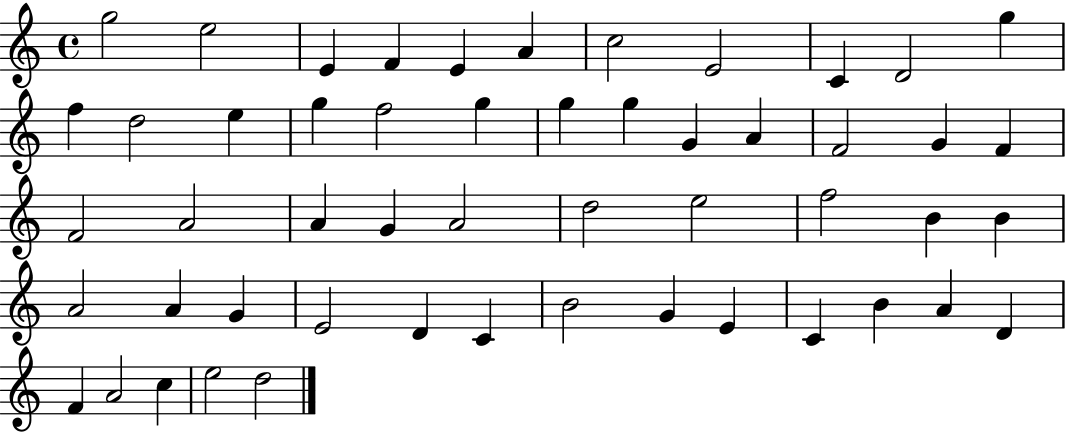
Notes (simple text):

G5/h E5/h E4/q F4/q E4/q A4/q C5/h E4/h C4/q D4/h G5/q F5/q D5/h E5/q G5/q F5/h G5/q G5/q G5/q G4/q A4/q F4/h G4/q F4/q F4/h A4/h A4/q G4/q A4/h D5/h E5/h F5/h B4/q B4/q A4/h A4/q G4/q E4/h D4/q C4/q B4/h G4/q E4/q C4/q B4/q A4/q D4/q F4/q A4/h C5/q E5/h D5/h